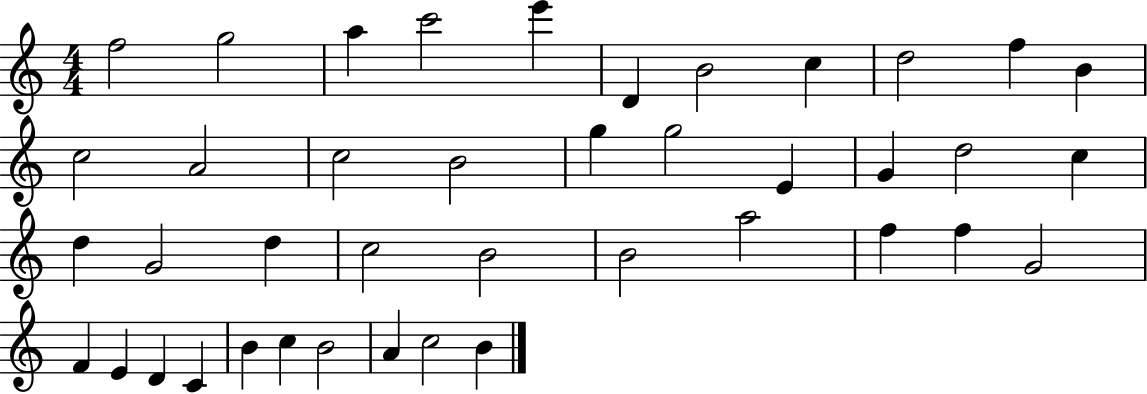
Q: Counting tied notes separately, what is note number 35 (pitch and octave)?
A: C4